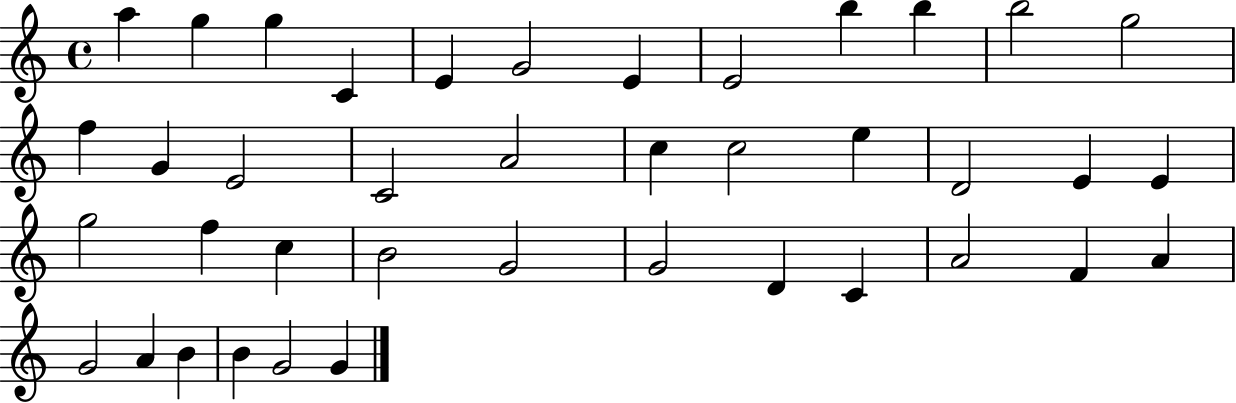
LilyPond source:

{
  \clef treble
  \time 4/4
  \defaultTimeSignature
  \key c \major
  a''4 g''4 g''4 c'4 | e'4 g'2 e'4 | e'2 b''4 b''4 | b''2 g''2 | \break f''4 g'4 e'2 | c'2 a'2 | c''4 c''2 e''4 | d'2 e'4 e'4 | \break g''2 f''4 c''4 | b'2 g'2 | g'2 d'4 c'4 | a'2 f'4 a'4 | \break g'2 a'4 b'4 | b'4 g'2 g'4 | \bar "|."
}